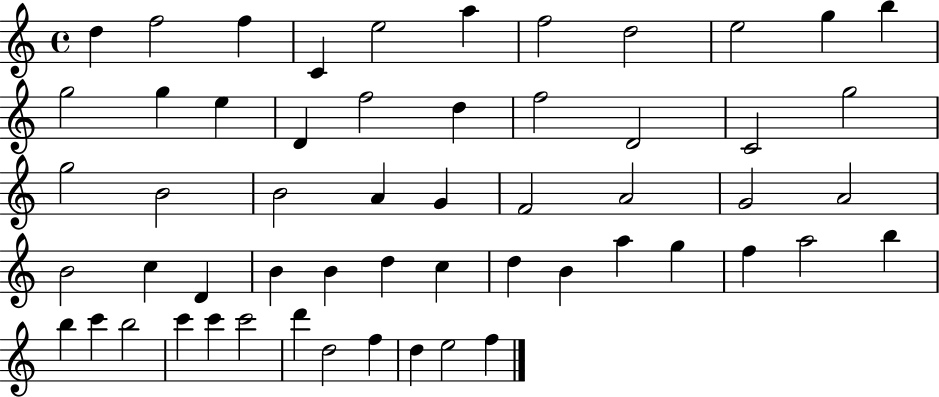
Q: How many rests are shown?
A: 0